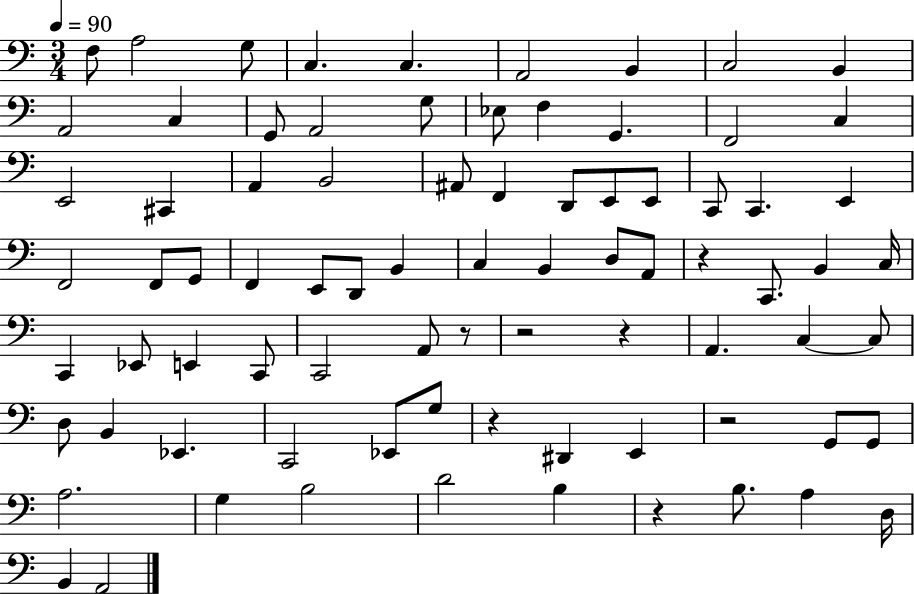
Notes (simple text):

F3/e A3/h G3/e C3/q. C3/q. A2/h B2/q C3/h B2/q A2/h C3/q G2/e A2/h G3/e Eb3/e F3/q G2/q. F2/h C3/q E2/h C#2/q A2/q B2/h A#2/e F2/q D2/e E2/e E2/e C2/e C2/q. E2/q F2/h F2/e G2/e F2/q E2/e D2/e B2/q C3/q B2/q D3/e A2/e R/q C2/e. B2/q C3/s C2/q Eb2/e E2/q C2/e C2/h A2/e R/e R/h R/q A2/q. C3/q C3/e D3/e B2/q Eb2/q. C2/h Eb2/e G3/e R/q D#2/q E2/q R/h G2/e G2/e A3/h. G3/q B3/h D4/h B3/q R/q B3/e. A3/q D3/s B2/q A2/h